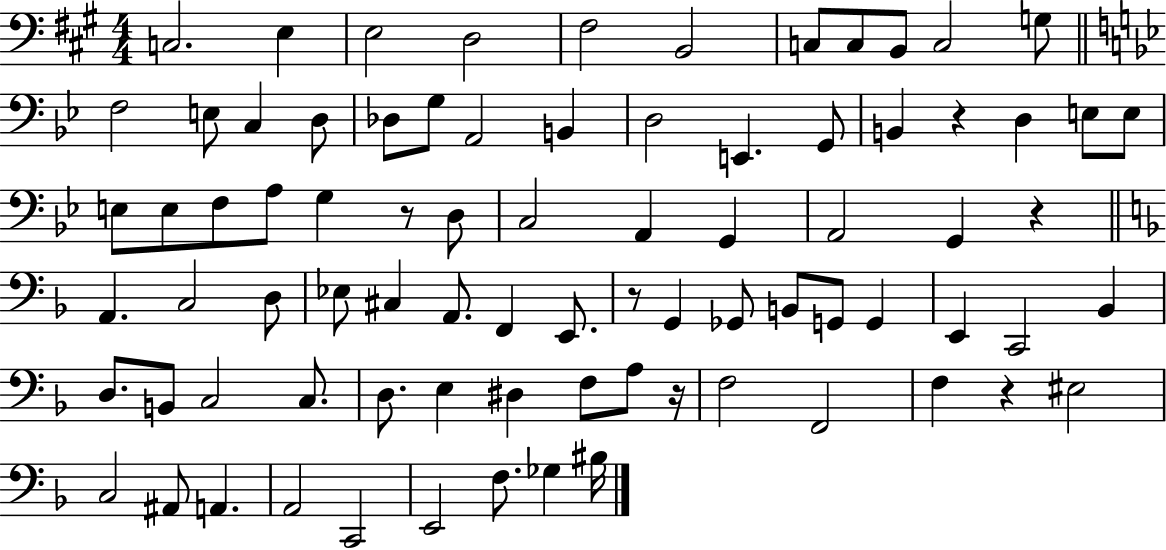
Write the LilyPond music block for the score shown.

{
  \clef bass
  \numericTimeSignature
  \time 4/4
  \key a \major
  c2. e4 | e2 d2 | fis2 b,2 | c8 c8 b,8 c2 g8 | \break \bar "||" \break \key bes \major f2 e8 c4 d8 | des8 g8 a,2 b,4 | d2 e,4. g,8 | b,4 r4 d4 e8 e8 | \break e8 e8 f8 a8 g4 r8 d8 | c2 a,4 g,4 | a,2 g,4 r4 | \bar "||" \break \key f \major a,4. c2 d8 | ees8 cis4 a,8. f,4 e,8. | r8 g,4 ges,8 b,8 g,8 g,4 | e,4 c,2 bes,4 | \break d8. b,8 c2 c8. | d8. e4 dis4 f8 a8 r16 | f2 f,2 | f4 r4 eis2 | \break c2 ais,8 a,4. | a,2 c,2 | e,2 f8. ges4 bis16 | \bar "|."
}